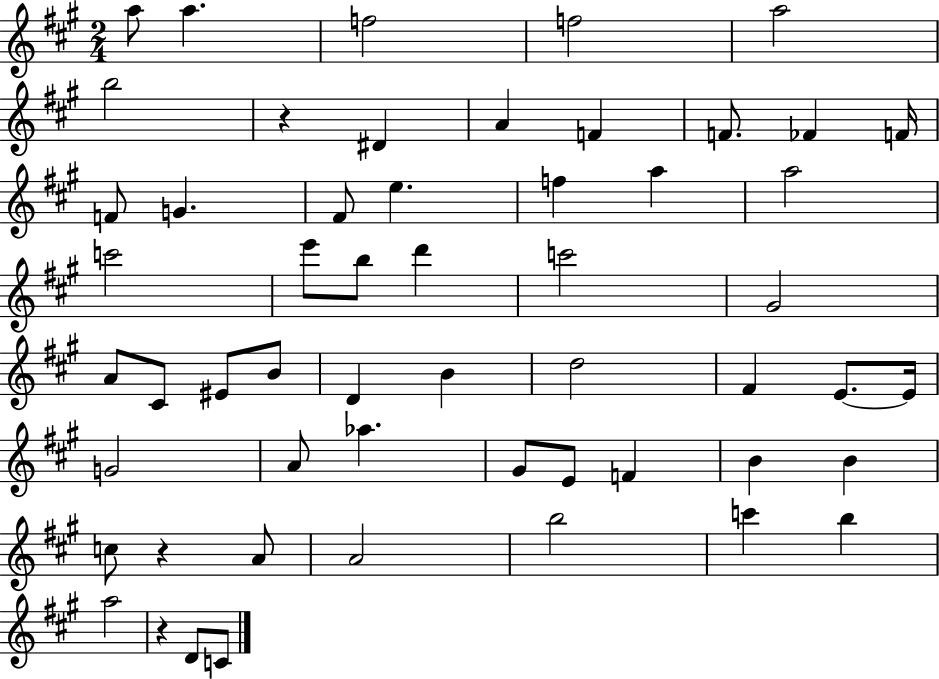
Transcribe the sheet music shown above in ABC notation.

X:1
T:
M:2/4
L:1/8
K:A
a a3 | =f4 | =f4 | a4 |
b4 | z2 ^D2 | A2 =F2 | =F3/2 _F2 =F/2 |
=F =G3 | F e3 | =f2 a2 | a4 |
=c'4 | e' b d'2 | =c'4 | G4 |
A C ^E B | D2 B2 | d4 | F2 E3/2- E/2 |
=G4 | A _a3 | G E =F2 | B2 B2 |
=c z2 A | A4 | b4 | =c'2 b2 |
a4 | z2 D =C |]